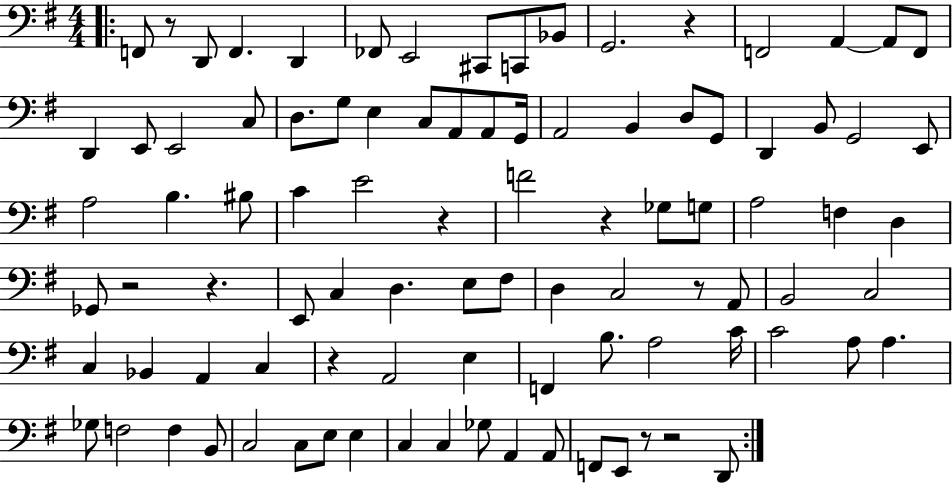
F2/e R/e D2/e F2/q. D2/q Fb2/e E2/h C#2/e C2/e Bb2/e G2/h. R/q F2/h A2/q A2/e F2/e D2/q E2/e E2/h C3/e D3/e. G3/e E3/q C3/e A2/e A2/e G2/s A2/h B2/q D3/e G2/e D2/q B2/e G2/h E2/e A3/h B3/q. B#3/e C4/q E4/h R/q F4/h R/q Gb3/e G3/e A3/h F3/q D3/q Gb2/e R/h R/q. E2/e C3/q D3/q. E3/e F#3/e D3/q C3/h R/e A2/e B2/h C3/h C3/q Bb2/q A2/q C3/q R/q A2/h E3/q F2/q B3/e. A3/h C4/s C4/h A3/e A3/q. Gb3/e F3/h F3/q B2/e C3/h C3/e E3/e E3/q C3/q C3/q Gb3/e A2/q A2/e F2/e E2/e R/e R/h D2/e